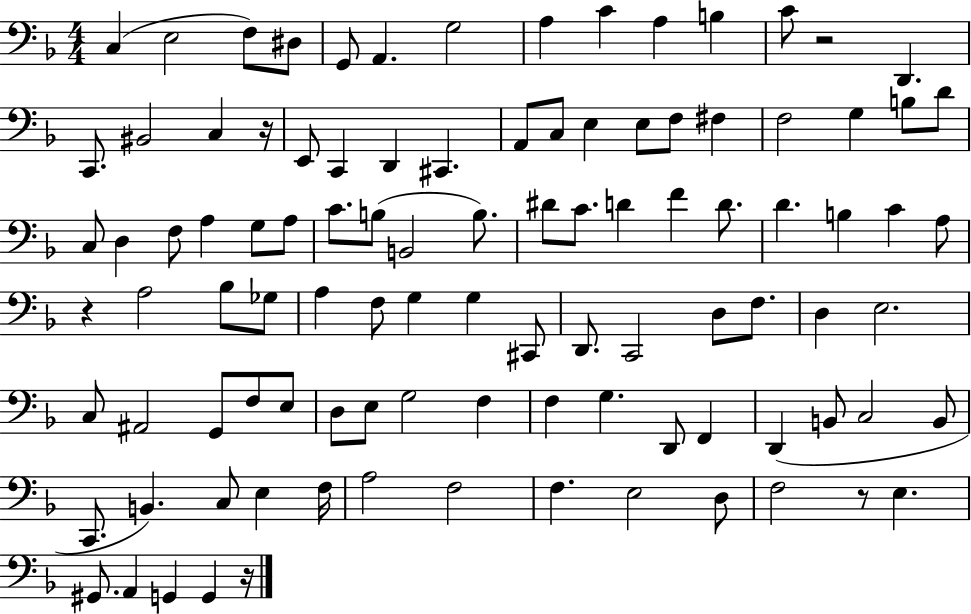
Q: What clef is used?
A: bass